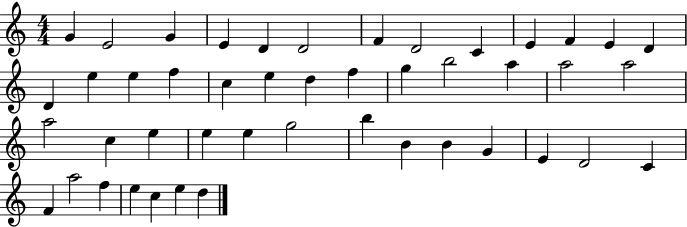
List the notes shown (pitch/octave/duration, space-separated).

G4/q E4/h G4/q E4/q D4/q D4/h F4/q D4/h C4/q E4/q F4/q E4/q D4/q D4/q E5/q E5/q F5/q C5/q E5/q D5/q F5/q G5/q B5/h A5/q A5/h A5/h A5/h C5/q E5/q E5/q E5/q G5/h B5/q B4/q B4/q G4/q E4/q D4/h C4/q F4/q A5/h F5/q E5/q C5/q E5/q D5/q